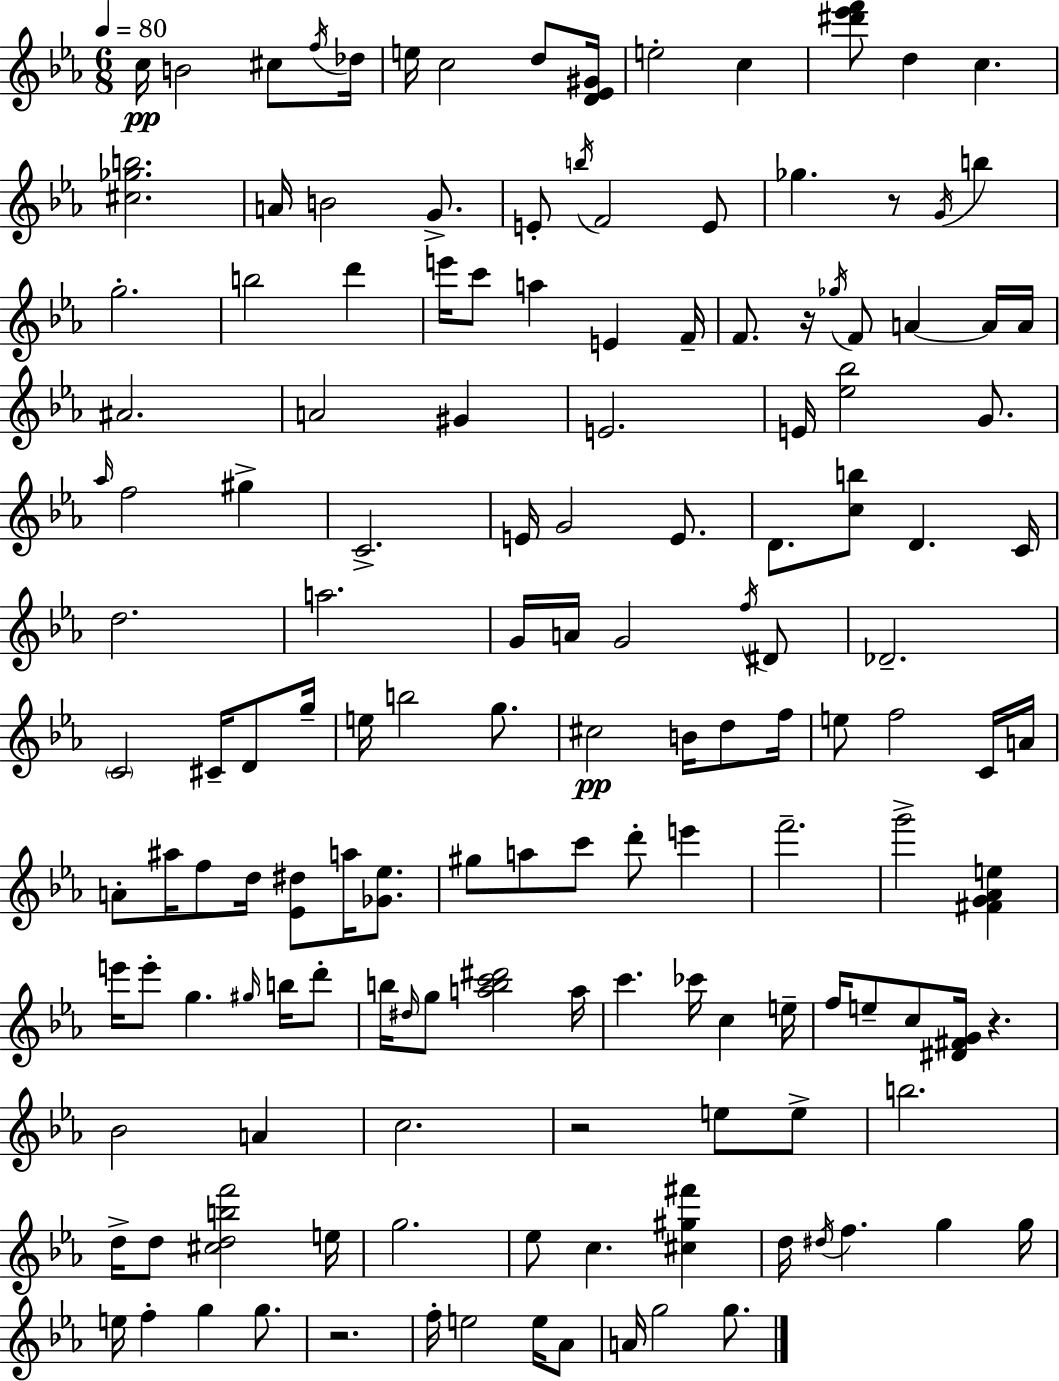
{
  \clef treble
  \numericTimeSignature
  \time 6/8
  \key ees \major
  \tempo 4 = 80
  c''16\pp b'2 cis''8 \acciaccatura { f''16 } des''16 | e''16 c''2 d''8 <d' ees' gis'>16 | e''2-. c''4 | <dis''' ees''' f'''>8 d''4 c''4. | \break <cis'' ges'' b''>2. | a'16 b'2 g'8.-> | e'8-. \acciaccatura { b''16 } f'2 e'8 | ges''4. r8 \acciaccatura { g'16 } b''4 | \break g''2.-. | b''2 d'''4 | e'''16 c'''8 a''4 e'4 f'16-- | f'8. r16 \acciaccatura { ges''16 } f'8 a'4~ a'16 a'16 | \break ais'2. | a'2 gis'4 | e'2. | e'16 <ees'' bes''>2 g'8. | \break \grace { aes''16 } f''2 gis''4-> | c'2.-> | e'16 g'2 e'8. | d'8. <c'' b''>8 d'4. c'16 | \break d''2. | a''2. | g'16 a'16 g'2 \acciaccatura { f''16 } dis'8 | des'2.-- | \break \parenthesize c'2 cis'16-- d'8 g''16-- | e''16 b''2 g''8. | cis''2\pp b'16 d''8 f''16 | e''8 f''2 c'16 a'16 | \break a'8-. ais''16 f''8 d''16 <ees' dis''>8 a''16 <ges' ees''>8. | gis''8 a''8 c'''8 d'''8-. e'''4 | f'''2.-- | g'''2-> <fis' g' aes' e''>4 | \break e'''16 e'''8-. g''4. \grace { gis''16 } b''16 d'''8-. | b''16 \grace { dis''16 } g''8 <a'' b'' c''' dis'''>2 a''16 | c'''4. ces'''16 c''4 e''16-- | f''16 e''8-- c''8 <dis' fis' g'>16 r4. | \break bes'2 a'4 | c''2. | r2 e''8 e''8-> | b''2. | \break d''16-> d''8 <cis'' d'' b'' f'''>2 e''16 | g''2. | ees''8 c''4. <cis'' gis'' fis'''>4 | d''16 \acciaccatura { dis''16 } f''4. g''4 g''16 | \break e''16 f''4-. g''4 g''8. | r2. | f''16-. e''2 e''16 aes'8 | a'16 g''2 g''8. | \break \bar "|."
}